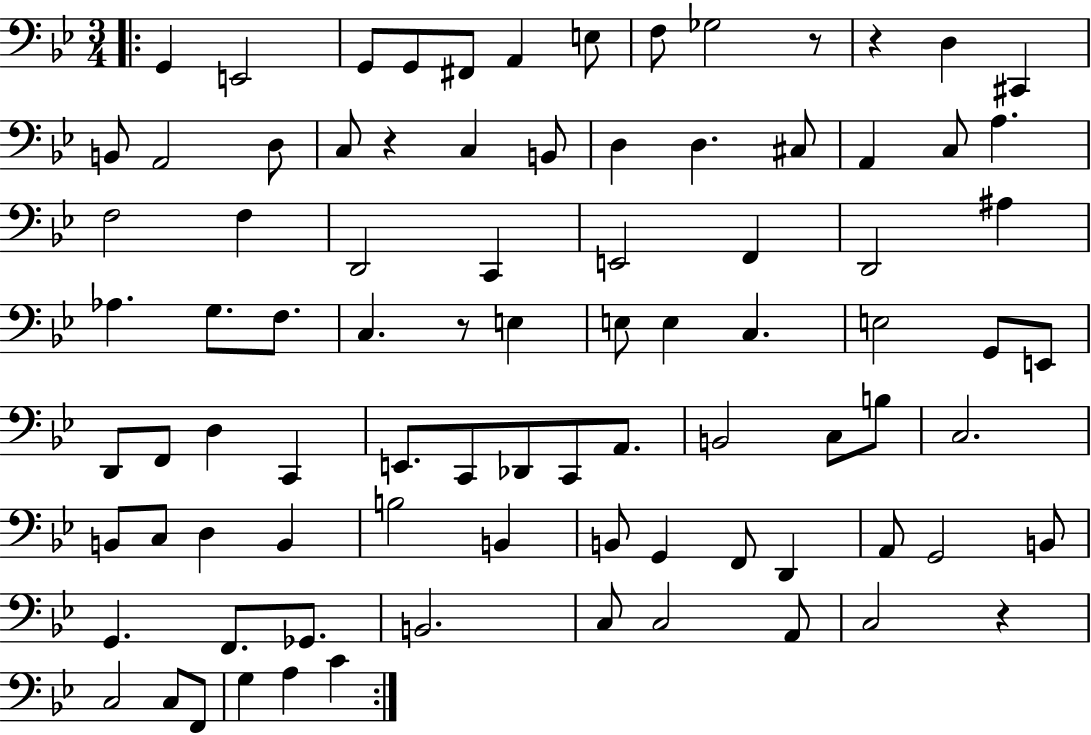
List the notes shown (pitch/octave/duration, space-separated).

G2/q E2/h G2/e G2/e F#2/e A2/q E3/e F3/e Gb3/h R/e R/q D3/q C#2/q B2/e A2/h D3/e C3/e R/q C3/q B2/e D3/q D3/q. C#3/e A2/q C3/e A3/q. F3/h F3/q D2/h C2/q E2/h F2/q D2/h A#3/q Ab3/q. G3/e. F3/e. C3/q. R/e E3/q E3/e E3/q C3/q. E3/h G2/e E2/e D2/e F2/e D3/q C2/q E2/e. C2/e Db2/e C2/e A2/e. B2/h C3/e B3/e C3/h. B2/e C3/e D3/q B2/q B3/h B2/q B2/e G2/q F2/e D2/q A2/e G2/h B2/e G2/q. F2/e. Gb2/e. B2/h. C3/e C3/h A2/e C3/h R/q C3/h C3/e F2/e G3/q A3/q C4/q